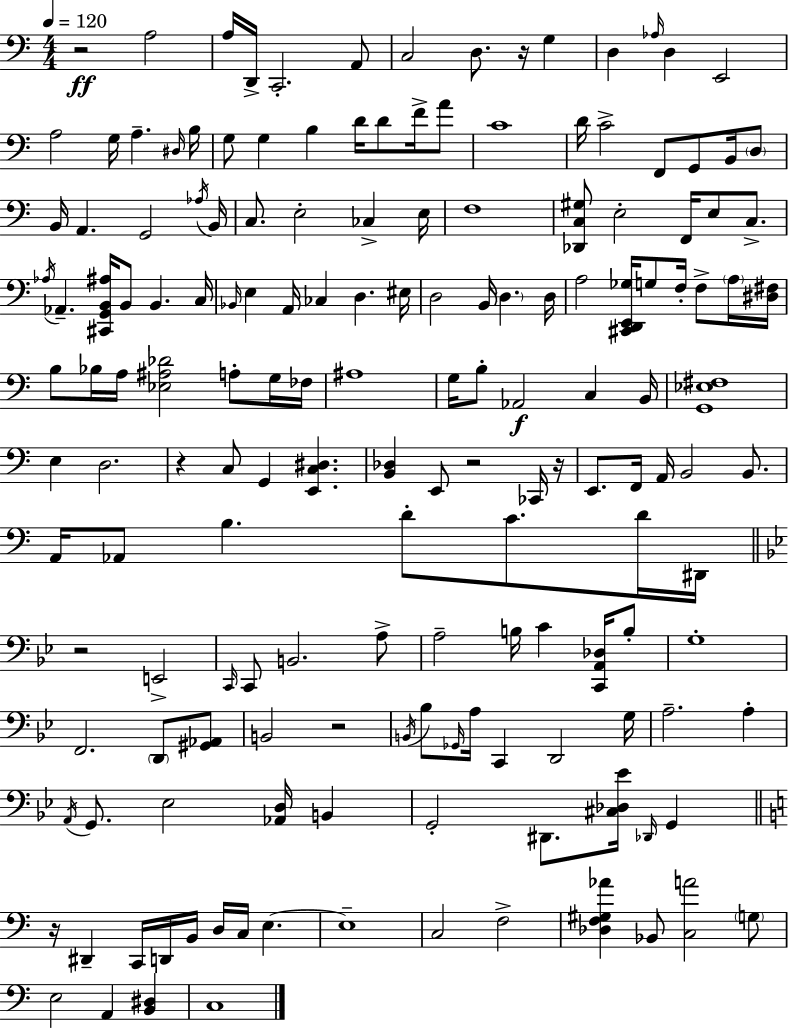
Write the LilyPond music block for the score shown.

{
  \clef bass
  \numericTimeSignature
  \time 4/4
  \key a \minor
  \tempo 4 = 120
  r2\ff a2 | a16 d,16-> c,2.-. a,8 | c2 d8. r16 g4 | d4 \grace { aes16 } d4 e,2 | \break a2 g16 a4.-- \grace { dis16 } b16 | g8 g4 b4 d'16 d'8 f'16-> a'8 | c'1 | d'16 c'2-> f,8 g,8 b,16 \parenthesize d8 | \break b,16 a,4. g,2 \acciaccatura { aes16 } b,16 | c8. e2-. ces4-> e16 | f1 | <des, c gis>8 e2-. f,16 e8 c8.-> | \break \acciaccatura { aes16 } aes,4.-- <cis, g, b, ais>16 b,8 b,4. c16 | \grace { bes,16 } e4 a,16 ces4 d4. eis16 | d2 b,16 \parenthesize d4. d16 | a2 <cis, d, e, ges>16 g8 f16-. f8-> \parenthesize a16 <dis fis>16 | \break b8 bes16 a16 <ees ais des'>2 a8-. g16 fes16 | ais1 | g16 b8-. aes,2\f c4 b,16 | <g, ees fis>1 | \break e4 d2. | r4 c8 g,4 <e, c dis>4. | <b, des>4 e,8 r2 ces,16 r16 | e,8. f,16 a,16 b,2 b,8. | \break a,16 aes,8 b4. d'8-. c'8. d'16 dis,16 | \bar "||" \break \key bes \major r2 e,2-> | \grace { c,16 } c,8 b,2. a8-> | a2-- b16 c'4 <c, a, des>16 b8-. | g1-. | \break f,2. \parenthesize d,8 <gis, aes,>8 | b,2 r2 | \acciaccatura { b,16 } bes8 \grace { ges,16 } a16 c,4 d,2 g16 | a2.-- a4-. | \break \acciaccatura { a,16 } g,8. ees2 <aes, d>16 b,4 | g,2-. dis,8. <cis des ees'>16 \grace { des,16 } g,4 | \bar "||" \break \key c \major r16 dis,4-- c,16 d,16 b,16 d16 c16 e4.~ | e1-- | c2 f2-> | <des f gis aes'>4 bes,8 <c a'>2 \parenthesize g8 | \break e2 a,4 <b, dis>4 | c1 | \bar "|."
}